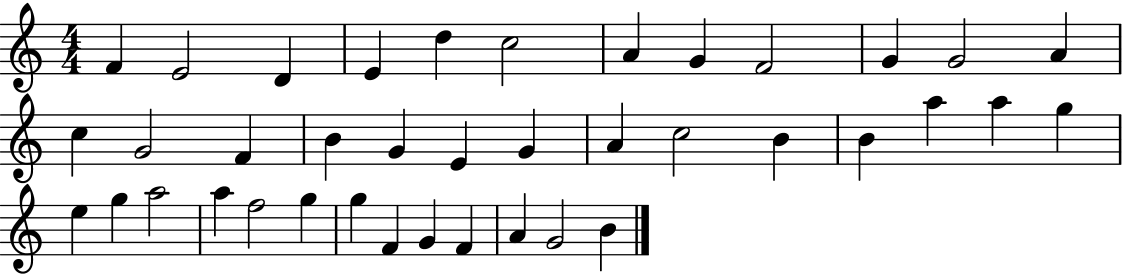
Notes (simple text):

F4/q E4/h D4/q E4/q D5/q C5/h A4/q G4/q F4/h G4/q G4/h A4/q C5/q G4/h F4/q B4/q G4/q E4/q G4/q A4/q C5/h B4/q B4/q A5/q A5/q G5/q E5/q G5/q A5/h A5/q F5/h G5/q G5/q F4/q G4/q F4/q A4/q G4/h B4/q